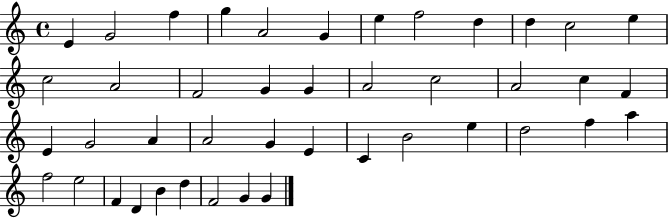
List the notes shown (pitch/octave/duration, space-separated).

E4/q G4/h F5/q G5/q A4/h G4/q E5/q F5/h D5/q D5/q C5/h E5/q C5/h A4/h F4/h G4/q G4/q A4/h C5/h A4/h C5/q F4/q E4/q G4/h A4/q A4/h G4/q E4/q C4/q B4/h E5/q D5/h F5/q A5/q F5/h E5/h F4/q D4/q B4/q D5/q F4/h G4/q G4/q